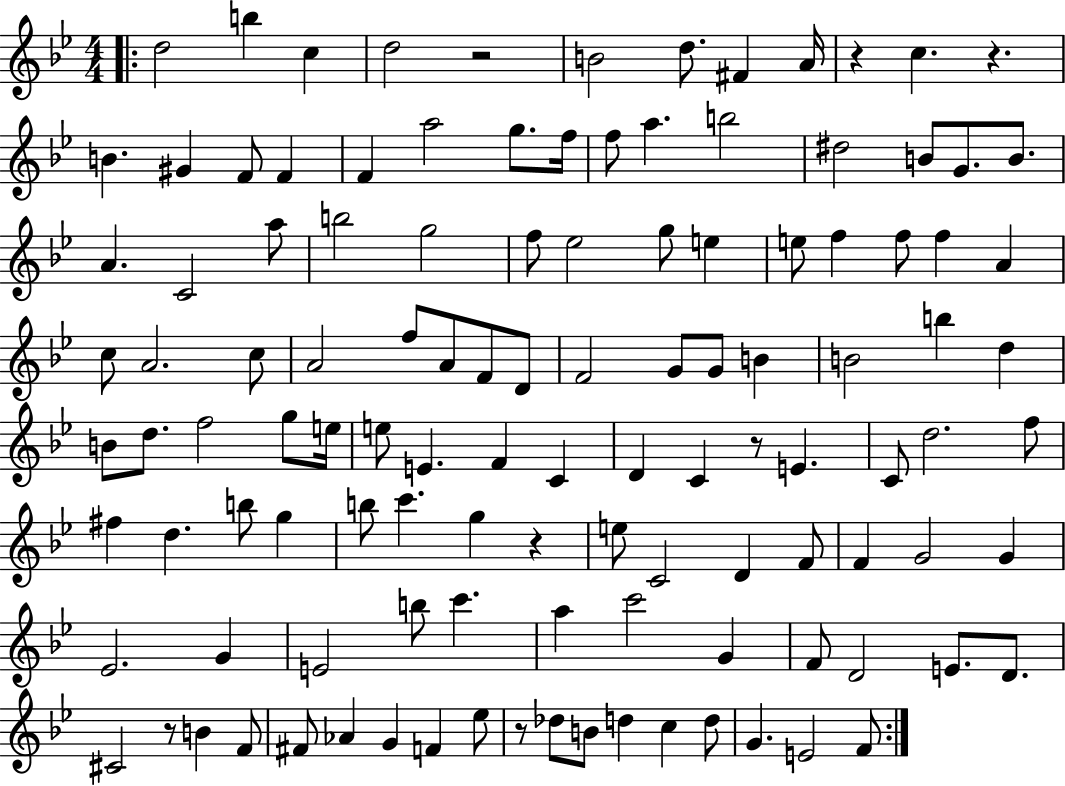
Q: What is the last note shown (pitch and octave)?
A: F4